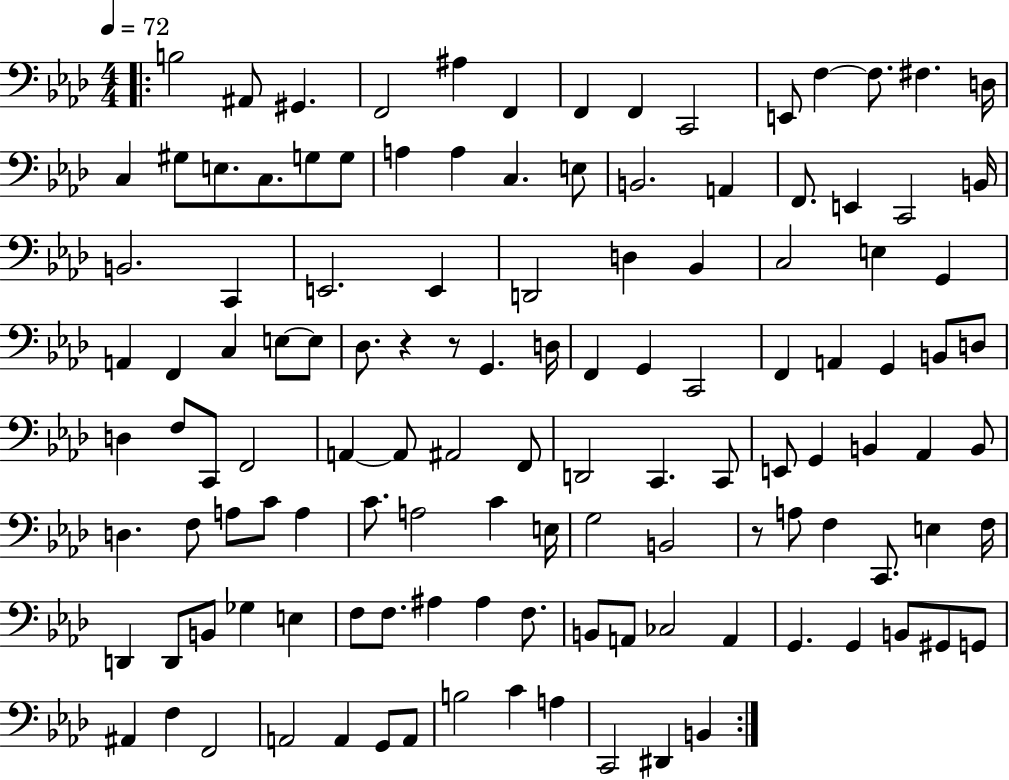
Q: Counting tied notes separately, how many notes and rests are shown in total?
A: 123